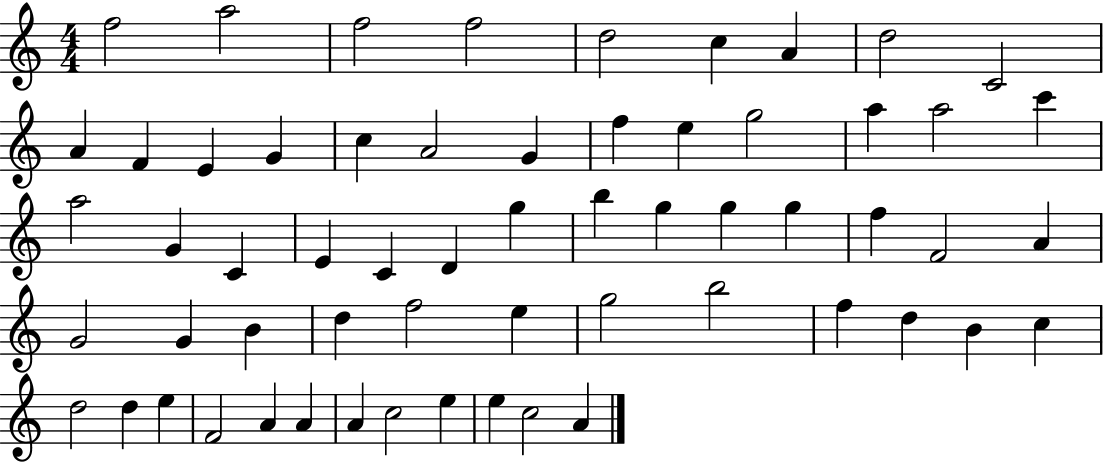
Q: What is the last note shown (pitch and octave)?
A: A4